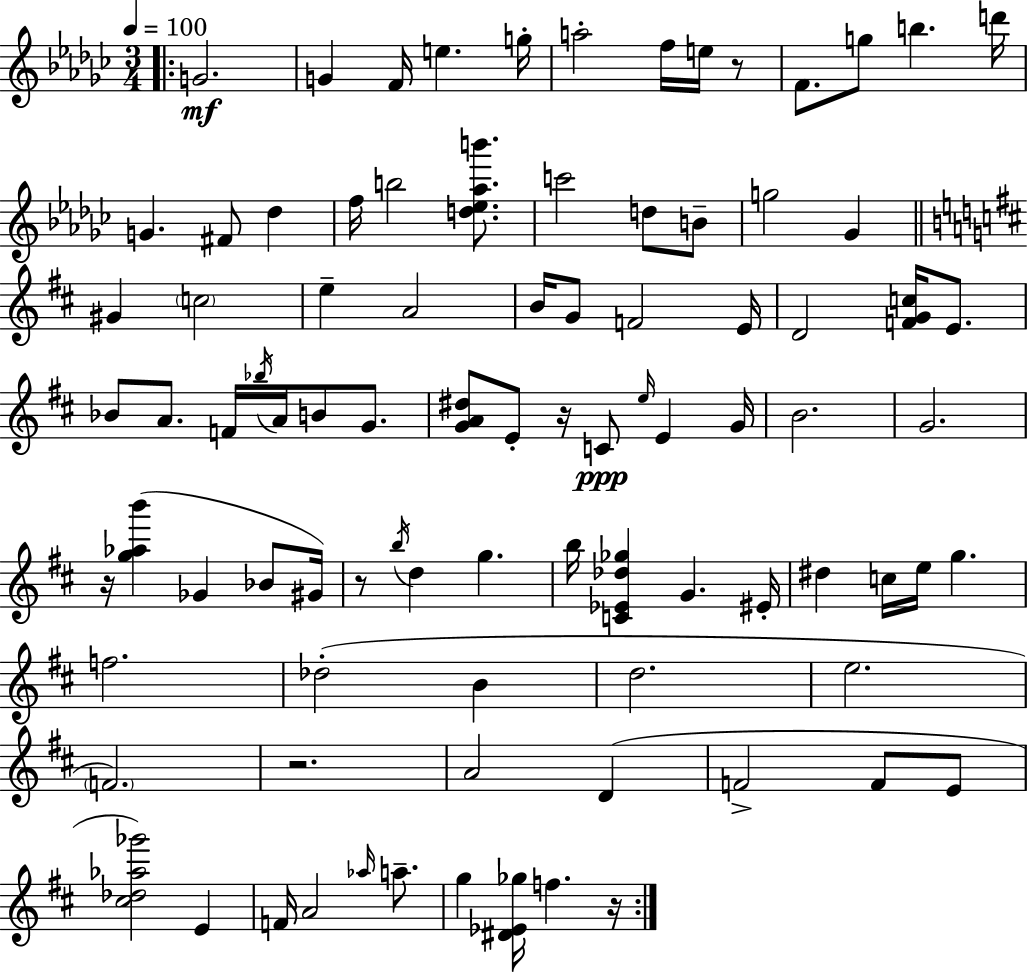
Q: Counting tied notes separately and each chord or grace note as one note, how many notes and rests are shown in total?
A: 90